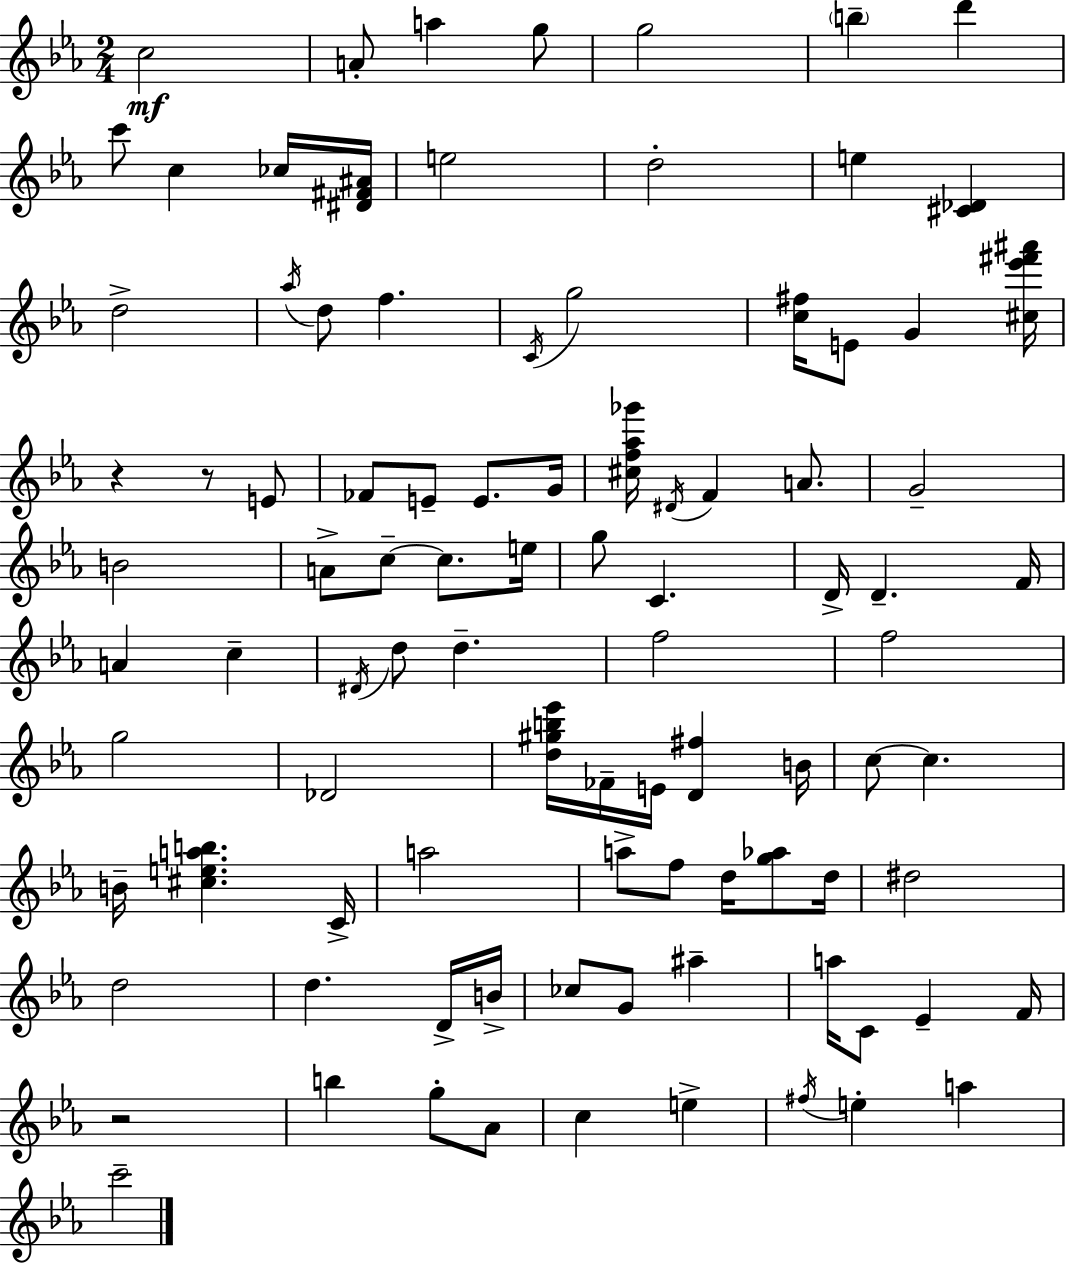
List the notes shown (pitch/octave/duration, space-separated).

C5/h A4/e A5/q G5/e G5/h B5/q D6/q C6/e C5/q Cb5/s [D#4,F#4,A#4]/s E5/h D5/h E5/q [C#4,Db4]/q D5/h {Ab5/s} D5/e F5/q. {C4/s} G5/h [C5,F#5]/s E4/e G4/q [C#5,Eb6,F#6,A#6]/s R/q R/e E4/e Fb4/e E4/e E4/e. G4/s [C#5,F5,Ab5,Gb6]/s {D#4/s} F4/q A4/e. G4/h B4/h A4/e C5/e C5/e. E5/s G5/e C4/q. D4/s D4/q. F4/s A4/q C5/q {D#4/s} D5/e D5/q. F5/h F5/h G5/h Db4/h [D5,G#5,B5,Eb6]/s Fb4/s E4/s [D4,F#5]/q B4/s C5/e C5/q. B4/s [C#5,E5,A5,B5]/q. C4/s A5/h A5/e F5/e D5/s [G5,Ab5]/e D5/s D#5/h D5/h D5/q. D4/s B4/s Cb5/e G4/e A#5/q A5/s C4/e Eb4/q F4/s R/h B5/q G5/e Ab4/e C5/q E5/q {F#5/s} E5/q A5/q C6/h